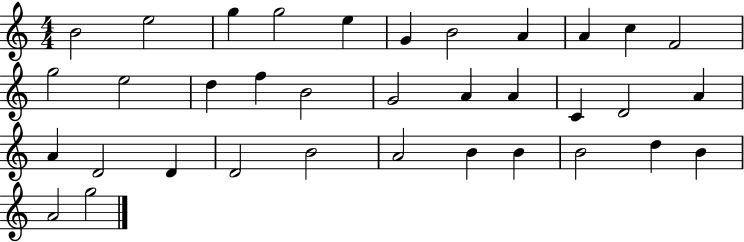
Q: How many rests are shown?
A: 0